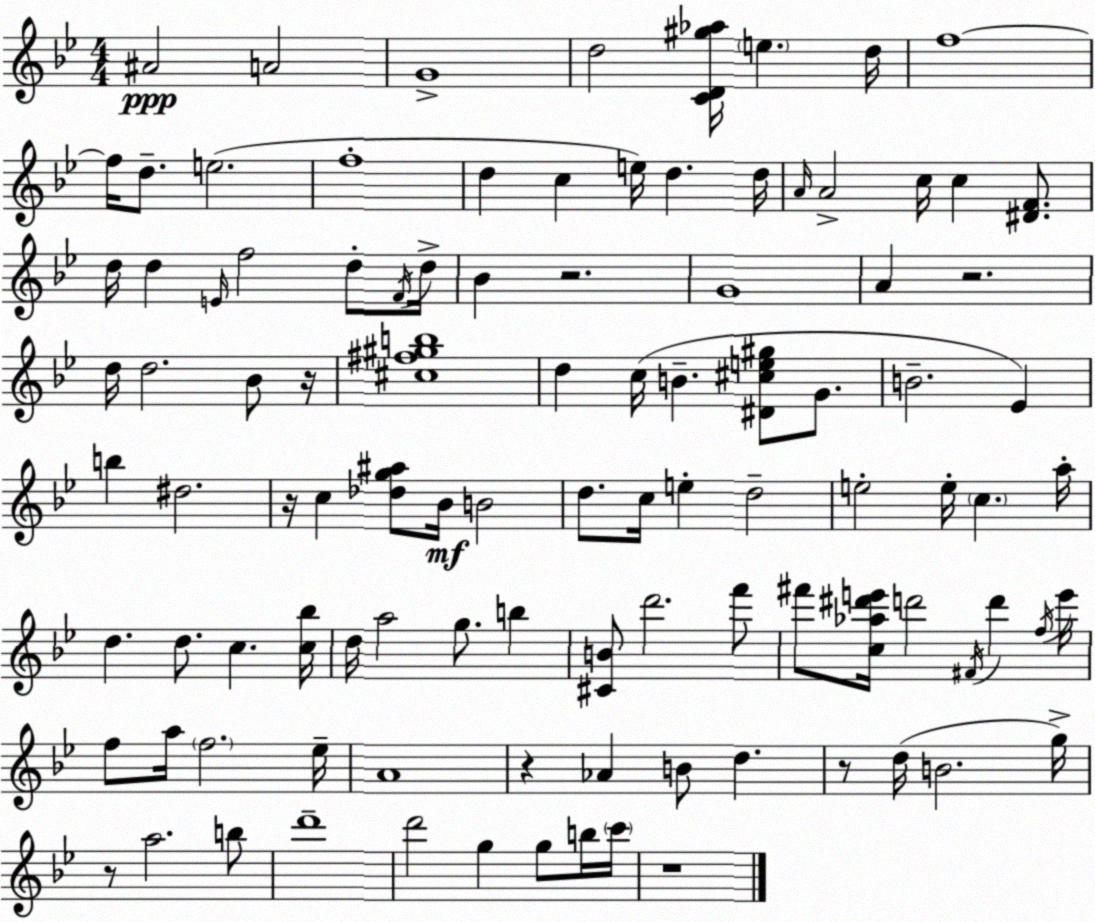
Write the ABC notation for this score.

X:1
T:
M:4/4
L:1/8
K:Bb
!ppp!^A4 =A4 | !accent!G8 | d4 [CD^g_a]/2 =e3 d/2 | f8- |
f/2 !tenuto!d3/2 (=e6 | .f8 | d2 c2 =e/2) d3 d/2 | {A/2} !accent!A4 c/2 c2 [^DF]3/2 |
d/2 d2 {=E/2} f4 .d {/F/2} !accent!d/2 | B2 z6 | G8 | A2 z6 |
d/2 d6 B z/2 | [^c^f^g=b]8 | d2 (c/2 !tenuto!=B3 [^D^c=e^g] =G3/2 | !tenuto!=B6 E2) |
=b2 ^d6 | z/2 c2 [_dg^a] !mf!B/2 =B4 | d3/2 c/2 .=e2 !tenuto!d4 | .=e4 .=e/2 c3 .a/2 |
d3 d3/2 c3 [cb]/2 | d/2 a4 g3/2 =b2 | [^C=B] d'6 f' | ^f' [c_a^d'=e']/2 =d'4 {/^F/2} =d'2 {/=f/2} =e'/2 |
f a/2 f6 !tenuto!e/2 | A8 | z2 _A2 =B d3 | z (d/2 =B6 !accent!g/2) |
z a6 =b | !tenuto!d'8 | d'4 g2 g =b/2 c'/2 | z8 |]